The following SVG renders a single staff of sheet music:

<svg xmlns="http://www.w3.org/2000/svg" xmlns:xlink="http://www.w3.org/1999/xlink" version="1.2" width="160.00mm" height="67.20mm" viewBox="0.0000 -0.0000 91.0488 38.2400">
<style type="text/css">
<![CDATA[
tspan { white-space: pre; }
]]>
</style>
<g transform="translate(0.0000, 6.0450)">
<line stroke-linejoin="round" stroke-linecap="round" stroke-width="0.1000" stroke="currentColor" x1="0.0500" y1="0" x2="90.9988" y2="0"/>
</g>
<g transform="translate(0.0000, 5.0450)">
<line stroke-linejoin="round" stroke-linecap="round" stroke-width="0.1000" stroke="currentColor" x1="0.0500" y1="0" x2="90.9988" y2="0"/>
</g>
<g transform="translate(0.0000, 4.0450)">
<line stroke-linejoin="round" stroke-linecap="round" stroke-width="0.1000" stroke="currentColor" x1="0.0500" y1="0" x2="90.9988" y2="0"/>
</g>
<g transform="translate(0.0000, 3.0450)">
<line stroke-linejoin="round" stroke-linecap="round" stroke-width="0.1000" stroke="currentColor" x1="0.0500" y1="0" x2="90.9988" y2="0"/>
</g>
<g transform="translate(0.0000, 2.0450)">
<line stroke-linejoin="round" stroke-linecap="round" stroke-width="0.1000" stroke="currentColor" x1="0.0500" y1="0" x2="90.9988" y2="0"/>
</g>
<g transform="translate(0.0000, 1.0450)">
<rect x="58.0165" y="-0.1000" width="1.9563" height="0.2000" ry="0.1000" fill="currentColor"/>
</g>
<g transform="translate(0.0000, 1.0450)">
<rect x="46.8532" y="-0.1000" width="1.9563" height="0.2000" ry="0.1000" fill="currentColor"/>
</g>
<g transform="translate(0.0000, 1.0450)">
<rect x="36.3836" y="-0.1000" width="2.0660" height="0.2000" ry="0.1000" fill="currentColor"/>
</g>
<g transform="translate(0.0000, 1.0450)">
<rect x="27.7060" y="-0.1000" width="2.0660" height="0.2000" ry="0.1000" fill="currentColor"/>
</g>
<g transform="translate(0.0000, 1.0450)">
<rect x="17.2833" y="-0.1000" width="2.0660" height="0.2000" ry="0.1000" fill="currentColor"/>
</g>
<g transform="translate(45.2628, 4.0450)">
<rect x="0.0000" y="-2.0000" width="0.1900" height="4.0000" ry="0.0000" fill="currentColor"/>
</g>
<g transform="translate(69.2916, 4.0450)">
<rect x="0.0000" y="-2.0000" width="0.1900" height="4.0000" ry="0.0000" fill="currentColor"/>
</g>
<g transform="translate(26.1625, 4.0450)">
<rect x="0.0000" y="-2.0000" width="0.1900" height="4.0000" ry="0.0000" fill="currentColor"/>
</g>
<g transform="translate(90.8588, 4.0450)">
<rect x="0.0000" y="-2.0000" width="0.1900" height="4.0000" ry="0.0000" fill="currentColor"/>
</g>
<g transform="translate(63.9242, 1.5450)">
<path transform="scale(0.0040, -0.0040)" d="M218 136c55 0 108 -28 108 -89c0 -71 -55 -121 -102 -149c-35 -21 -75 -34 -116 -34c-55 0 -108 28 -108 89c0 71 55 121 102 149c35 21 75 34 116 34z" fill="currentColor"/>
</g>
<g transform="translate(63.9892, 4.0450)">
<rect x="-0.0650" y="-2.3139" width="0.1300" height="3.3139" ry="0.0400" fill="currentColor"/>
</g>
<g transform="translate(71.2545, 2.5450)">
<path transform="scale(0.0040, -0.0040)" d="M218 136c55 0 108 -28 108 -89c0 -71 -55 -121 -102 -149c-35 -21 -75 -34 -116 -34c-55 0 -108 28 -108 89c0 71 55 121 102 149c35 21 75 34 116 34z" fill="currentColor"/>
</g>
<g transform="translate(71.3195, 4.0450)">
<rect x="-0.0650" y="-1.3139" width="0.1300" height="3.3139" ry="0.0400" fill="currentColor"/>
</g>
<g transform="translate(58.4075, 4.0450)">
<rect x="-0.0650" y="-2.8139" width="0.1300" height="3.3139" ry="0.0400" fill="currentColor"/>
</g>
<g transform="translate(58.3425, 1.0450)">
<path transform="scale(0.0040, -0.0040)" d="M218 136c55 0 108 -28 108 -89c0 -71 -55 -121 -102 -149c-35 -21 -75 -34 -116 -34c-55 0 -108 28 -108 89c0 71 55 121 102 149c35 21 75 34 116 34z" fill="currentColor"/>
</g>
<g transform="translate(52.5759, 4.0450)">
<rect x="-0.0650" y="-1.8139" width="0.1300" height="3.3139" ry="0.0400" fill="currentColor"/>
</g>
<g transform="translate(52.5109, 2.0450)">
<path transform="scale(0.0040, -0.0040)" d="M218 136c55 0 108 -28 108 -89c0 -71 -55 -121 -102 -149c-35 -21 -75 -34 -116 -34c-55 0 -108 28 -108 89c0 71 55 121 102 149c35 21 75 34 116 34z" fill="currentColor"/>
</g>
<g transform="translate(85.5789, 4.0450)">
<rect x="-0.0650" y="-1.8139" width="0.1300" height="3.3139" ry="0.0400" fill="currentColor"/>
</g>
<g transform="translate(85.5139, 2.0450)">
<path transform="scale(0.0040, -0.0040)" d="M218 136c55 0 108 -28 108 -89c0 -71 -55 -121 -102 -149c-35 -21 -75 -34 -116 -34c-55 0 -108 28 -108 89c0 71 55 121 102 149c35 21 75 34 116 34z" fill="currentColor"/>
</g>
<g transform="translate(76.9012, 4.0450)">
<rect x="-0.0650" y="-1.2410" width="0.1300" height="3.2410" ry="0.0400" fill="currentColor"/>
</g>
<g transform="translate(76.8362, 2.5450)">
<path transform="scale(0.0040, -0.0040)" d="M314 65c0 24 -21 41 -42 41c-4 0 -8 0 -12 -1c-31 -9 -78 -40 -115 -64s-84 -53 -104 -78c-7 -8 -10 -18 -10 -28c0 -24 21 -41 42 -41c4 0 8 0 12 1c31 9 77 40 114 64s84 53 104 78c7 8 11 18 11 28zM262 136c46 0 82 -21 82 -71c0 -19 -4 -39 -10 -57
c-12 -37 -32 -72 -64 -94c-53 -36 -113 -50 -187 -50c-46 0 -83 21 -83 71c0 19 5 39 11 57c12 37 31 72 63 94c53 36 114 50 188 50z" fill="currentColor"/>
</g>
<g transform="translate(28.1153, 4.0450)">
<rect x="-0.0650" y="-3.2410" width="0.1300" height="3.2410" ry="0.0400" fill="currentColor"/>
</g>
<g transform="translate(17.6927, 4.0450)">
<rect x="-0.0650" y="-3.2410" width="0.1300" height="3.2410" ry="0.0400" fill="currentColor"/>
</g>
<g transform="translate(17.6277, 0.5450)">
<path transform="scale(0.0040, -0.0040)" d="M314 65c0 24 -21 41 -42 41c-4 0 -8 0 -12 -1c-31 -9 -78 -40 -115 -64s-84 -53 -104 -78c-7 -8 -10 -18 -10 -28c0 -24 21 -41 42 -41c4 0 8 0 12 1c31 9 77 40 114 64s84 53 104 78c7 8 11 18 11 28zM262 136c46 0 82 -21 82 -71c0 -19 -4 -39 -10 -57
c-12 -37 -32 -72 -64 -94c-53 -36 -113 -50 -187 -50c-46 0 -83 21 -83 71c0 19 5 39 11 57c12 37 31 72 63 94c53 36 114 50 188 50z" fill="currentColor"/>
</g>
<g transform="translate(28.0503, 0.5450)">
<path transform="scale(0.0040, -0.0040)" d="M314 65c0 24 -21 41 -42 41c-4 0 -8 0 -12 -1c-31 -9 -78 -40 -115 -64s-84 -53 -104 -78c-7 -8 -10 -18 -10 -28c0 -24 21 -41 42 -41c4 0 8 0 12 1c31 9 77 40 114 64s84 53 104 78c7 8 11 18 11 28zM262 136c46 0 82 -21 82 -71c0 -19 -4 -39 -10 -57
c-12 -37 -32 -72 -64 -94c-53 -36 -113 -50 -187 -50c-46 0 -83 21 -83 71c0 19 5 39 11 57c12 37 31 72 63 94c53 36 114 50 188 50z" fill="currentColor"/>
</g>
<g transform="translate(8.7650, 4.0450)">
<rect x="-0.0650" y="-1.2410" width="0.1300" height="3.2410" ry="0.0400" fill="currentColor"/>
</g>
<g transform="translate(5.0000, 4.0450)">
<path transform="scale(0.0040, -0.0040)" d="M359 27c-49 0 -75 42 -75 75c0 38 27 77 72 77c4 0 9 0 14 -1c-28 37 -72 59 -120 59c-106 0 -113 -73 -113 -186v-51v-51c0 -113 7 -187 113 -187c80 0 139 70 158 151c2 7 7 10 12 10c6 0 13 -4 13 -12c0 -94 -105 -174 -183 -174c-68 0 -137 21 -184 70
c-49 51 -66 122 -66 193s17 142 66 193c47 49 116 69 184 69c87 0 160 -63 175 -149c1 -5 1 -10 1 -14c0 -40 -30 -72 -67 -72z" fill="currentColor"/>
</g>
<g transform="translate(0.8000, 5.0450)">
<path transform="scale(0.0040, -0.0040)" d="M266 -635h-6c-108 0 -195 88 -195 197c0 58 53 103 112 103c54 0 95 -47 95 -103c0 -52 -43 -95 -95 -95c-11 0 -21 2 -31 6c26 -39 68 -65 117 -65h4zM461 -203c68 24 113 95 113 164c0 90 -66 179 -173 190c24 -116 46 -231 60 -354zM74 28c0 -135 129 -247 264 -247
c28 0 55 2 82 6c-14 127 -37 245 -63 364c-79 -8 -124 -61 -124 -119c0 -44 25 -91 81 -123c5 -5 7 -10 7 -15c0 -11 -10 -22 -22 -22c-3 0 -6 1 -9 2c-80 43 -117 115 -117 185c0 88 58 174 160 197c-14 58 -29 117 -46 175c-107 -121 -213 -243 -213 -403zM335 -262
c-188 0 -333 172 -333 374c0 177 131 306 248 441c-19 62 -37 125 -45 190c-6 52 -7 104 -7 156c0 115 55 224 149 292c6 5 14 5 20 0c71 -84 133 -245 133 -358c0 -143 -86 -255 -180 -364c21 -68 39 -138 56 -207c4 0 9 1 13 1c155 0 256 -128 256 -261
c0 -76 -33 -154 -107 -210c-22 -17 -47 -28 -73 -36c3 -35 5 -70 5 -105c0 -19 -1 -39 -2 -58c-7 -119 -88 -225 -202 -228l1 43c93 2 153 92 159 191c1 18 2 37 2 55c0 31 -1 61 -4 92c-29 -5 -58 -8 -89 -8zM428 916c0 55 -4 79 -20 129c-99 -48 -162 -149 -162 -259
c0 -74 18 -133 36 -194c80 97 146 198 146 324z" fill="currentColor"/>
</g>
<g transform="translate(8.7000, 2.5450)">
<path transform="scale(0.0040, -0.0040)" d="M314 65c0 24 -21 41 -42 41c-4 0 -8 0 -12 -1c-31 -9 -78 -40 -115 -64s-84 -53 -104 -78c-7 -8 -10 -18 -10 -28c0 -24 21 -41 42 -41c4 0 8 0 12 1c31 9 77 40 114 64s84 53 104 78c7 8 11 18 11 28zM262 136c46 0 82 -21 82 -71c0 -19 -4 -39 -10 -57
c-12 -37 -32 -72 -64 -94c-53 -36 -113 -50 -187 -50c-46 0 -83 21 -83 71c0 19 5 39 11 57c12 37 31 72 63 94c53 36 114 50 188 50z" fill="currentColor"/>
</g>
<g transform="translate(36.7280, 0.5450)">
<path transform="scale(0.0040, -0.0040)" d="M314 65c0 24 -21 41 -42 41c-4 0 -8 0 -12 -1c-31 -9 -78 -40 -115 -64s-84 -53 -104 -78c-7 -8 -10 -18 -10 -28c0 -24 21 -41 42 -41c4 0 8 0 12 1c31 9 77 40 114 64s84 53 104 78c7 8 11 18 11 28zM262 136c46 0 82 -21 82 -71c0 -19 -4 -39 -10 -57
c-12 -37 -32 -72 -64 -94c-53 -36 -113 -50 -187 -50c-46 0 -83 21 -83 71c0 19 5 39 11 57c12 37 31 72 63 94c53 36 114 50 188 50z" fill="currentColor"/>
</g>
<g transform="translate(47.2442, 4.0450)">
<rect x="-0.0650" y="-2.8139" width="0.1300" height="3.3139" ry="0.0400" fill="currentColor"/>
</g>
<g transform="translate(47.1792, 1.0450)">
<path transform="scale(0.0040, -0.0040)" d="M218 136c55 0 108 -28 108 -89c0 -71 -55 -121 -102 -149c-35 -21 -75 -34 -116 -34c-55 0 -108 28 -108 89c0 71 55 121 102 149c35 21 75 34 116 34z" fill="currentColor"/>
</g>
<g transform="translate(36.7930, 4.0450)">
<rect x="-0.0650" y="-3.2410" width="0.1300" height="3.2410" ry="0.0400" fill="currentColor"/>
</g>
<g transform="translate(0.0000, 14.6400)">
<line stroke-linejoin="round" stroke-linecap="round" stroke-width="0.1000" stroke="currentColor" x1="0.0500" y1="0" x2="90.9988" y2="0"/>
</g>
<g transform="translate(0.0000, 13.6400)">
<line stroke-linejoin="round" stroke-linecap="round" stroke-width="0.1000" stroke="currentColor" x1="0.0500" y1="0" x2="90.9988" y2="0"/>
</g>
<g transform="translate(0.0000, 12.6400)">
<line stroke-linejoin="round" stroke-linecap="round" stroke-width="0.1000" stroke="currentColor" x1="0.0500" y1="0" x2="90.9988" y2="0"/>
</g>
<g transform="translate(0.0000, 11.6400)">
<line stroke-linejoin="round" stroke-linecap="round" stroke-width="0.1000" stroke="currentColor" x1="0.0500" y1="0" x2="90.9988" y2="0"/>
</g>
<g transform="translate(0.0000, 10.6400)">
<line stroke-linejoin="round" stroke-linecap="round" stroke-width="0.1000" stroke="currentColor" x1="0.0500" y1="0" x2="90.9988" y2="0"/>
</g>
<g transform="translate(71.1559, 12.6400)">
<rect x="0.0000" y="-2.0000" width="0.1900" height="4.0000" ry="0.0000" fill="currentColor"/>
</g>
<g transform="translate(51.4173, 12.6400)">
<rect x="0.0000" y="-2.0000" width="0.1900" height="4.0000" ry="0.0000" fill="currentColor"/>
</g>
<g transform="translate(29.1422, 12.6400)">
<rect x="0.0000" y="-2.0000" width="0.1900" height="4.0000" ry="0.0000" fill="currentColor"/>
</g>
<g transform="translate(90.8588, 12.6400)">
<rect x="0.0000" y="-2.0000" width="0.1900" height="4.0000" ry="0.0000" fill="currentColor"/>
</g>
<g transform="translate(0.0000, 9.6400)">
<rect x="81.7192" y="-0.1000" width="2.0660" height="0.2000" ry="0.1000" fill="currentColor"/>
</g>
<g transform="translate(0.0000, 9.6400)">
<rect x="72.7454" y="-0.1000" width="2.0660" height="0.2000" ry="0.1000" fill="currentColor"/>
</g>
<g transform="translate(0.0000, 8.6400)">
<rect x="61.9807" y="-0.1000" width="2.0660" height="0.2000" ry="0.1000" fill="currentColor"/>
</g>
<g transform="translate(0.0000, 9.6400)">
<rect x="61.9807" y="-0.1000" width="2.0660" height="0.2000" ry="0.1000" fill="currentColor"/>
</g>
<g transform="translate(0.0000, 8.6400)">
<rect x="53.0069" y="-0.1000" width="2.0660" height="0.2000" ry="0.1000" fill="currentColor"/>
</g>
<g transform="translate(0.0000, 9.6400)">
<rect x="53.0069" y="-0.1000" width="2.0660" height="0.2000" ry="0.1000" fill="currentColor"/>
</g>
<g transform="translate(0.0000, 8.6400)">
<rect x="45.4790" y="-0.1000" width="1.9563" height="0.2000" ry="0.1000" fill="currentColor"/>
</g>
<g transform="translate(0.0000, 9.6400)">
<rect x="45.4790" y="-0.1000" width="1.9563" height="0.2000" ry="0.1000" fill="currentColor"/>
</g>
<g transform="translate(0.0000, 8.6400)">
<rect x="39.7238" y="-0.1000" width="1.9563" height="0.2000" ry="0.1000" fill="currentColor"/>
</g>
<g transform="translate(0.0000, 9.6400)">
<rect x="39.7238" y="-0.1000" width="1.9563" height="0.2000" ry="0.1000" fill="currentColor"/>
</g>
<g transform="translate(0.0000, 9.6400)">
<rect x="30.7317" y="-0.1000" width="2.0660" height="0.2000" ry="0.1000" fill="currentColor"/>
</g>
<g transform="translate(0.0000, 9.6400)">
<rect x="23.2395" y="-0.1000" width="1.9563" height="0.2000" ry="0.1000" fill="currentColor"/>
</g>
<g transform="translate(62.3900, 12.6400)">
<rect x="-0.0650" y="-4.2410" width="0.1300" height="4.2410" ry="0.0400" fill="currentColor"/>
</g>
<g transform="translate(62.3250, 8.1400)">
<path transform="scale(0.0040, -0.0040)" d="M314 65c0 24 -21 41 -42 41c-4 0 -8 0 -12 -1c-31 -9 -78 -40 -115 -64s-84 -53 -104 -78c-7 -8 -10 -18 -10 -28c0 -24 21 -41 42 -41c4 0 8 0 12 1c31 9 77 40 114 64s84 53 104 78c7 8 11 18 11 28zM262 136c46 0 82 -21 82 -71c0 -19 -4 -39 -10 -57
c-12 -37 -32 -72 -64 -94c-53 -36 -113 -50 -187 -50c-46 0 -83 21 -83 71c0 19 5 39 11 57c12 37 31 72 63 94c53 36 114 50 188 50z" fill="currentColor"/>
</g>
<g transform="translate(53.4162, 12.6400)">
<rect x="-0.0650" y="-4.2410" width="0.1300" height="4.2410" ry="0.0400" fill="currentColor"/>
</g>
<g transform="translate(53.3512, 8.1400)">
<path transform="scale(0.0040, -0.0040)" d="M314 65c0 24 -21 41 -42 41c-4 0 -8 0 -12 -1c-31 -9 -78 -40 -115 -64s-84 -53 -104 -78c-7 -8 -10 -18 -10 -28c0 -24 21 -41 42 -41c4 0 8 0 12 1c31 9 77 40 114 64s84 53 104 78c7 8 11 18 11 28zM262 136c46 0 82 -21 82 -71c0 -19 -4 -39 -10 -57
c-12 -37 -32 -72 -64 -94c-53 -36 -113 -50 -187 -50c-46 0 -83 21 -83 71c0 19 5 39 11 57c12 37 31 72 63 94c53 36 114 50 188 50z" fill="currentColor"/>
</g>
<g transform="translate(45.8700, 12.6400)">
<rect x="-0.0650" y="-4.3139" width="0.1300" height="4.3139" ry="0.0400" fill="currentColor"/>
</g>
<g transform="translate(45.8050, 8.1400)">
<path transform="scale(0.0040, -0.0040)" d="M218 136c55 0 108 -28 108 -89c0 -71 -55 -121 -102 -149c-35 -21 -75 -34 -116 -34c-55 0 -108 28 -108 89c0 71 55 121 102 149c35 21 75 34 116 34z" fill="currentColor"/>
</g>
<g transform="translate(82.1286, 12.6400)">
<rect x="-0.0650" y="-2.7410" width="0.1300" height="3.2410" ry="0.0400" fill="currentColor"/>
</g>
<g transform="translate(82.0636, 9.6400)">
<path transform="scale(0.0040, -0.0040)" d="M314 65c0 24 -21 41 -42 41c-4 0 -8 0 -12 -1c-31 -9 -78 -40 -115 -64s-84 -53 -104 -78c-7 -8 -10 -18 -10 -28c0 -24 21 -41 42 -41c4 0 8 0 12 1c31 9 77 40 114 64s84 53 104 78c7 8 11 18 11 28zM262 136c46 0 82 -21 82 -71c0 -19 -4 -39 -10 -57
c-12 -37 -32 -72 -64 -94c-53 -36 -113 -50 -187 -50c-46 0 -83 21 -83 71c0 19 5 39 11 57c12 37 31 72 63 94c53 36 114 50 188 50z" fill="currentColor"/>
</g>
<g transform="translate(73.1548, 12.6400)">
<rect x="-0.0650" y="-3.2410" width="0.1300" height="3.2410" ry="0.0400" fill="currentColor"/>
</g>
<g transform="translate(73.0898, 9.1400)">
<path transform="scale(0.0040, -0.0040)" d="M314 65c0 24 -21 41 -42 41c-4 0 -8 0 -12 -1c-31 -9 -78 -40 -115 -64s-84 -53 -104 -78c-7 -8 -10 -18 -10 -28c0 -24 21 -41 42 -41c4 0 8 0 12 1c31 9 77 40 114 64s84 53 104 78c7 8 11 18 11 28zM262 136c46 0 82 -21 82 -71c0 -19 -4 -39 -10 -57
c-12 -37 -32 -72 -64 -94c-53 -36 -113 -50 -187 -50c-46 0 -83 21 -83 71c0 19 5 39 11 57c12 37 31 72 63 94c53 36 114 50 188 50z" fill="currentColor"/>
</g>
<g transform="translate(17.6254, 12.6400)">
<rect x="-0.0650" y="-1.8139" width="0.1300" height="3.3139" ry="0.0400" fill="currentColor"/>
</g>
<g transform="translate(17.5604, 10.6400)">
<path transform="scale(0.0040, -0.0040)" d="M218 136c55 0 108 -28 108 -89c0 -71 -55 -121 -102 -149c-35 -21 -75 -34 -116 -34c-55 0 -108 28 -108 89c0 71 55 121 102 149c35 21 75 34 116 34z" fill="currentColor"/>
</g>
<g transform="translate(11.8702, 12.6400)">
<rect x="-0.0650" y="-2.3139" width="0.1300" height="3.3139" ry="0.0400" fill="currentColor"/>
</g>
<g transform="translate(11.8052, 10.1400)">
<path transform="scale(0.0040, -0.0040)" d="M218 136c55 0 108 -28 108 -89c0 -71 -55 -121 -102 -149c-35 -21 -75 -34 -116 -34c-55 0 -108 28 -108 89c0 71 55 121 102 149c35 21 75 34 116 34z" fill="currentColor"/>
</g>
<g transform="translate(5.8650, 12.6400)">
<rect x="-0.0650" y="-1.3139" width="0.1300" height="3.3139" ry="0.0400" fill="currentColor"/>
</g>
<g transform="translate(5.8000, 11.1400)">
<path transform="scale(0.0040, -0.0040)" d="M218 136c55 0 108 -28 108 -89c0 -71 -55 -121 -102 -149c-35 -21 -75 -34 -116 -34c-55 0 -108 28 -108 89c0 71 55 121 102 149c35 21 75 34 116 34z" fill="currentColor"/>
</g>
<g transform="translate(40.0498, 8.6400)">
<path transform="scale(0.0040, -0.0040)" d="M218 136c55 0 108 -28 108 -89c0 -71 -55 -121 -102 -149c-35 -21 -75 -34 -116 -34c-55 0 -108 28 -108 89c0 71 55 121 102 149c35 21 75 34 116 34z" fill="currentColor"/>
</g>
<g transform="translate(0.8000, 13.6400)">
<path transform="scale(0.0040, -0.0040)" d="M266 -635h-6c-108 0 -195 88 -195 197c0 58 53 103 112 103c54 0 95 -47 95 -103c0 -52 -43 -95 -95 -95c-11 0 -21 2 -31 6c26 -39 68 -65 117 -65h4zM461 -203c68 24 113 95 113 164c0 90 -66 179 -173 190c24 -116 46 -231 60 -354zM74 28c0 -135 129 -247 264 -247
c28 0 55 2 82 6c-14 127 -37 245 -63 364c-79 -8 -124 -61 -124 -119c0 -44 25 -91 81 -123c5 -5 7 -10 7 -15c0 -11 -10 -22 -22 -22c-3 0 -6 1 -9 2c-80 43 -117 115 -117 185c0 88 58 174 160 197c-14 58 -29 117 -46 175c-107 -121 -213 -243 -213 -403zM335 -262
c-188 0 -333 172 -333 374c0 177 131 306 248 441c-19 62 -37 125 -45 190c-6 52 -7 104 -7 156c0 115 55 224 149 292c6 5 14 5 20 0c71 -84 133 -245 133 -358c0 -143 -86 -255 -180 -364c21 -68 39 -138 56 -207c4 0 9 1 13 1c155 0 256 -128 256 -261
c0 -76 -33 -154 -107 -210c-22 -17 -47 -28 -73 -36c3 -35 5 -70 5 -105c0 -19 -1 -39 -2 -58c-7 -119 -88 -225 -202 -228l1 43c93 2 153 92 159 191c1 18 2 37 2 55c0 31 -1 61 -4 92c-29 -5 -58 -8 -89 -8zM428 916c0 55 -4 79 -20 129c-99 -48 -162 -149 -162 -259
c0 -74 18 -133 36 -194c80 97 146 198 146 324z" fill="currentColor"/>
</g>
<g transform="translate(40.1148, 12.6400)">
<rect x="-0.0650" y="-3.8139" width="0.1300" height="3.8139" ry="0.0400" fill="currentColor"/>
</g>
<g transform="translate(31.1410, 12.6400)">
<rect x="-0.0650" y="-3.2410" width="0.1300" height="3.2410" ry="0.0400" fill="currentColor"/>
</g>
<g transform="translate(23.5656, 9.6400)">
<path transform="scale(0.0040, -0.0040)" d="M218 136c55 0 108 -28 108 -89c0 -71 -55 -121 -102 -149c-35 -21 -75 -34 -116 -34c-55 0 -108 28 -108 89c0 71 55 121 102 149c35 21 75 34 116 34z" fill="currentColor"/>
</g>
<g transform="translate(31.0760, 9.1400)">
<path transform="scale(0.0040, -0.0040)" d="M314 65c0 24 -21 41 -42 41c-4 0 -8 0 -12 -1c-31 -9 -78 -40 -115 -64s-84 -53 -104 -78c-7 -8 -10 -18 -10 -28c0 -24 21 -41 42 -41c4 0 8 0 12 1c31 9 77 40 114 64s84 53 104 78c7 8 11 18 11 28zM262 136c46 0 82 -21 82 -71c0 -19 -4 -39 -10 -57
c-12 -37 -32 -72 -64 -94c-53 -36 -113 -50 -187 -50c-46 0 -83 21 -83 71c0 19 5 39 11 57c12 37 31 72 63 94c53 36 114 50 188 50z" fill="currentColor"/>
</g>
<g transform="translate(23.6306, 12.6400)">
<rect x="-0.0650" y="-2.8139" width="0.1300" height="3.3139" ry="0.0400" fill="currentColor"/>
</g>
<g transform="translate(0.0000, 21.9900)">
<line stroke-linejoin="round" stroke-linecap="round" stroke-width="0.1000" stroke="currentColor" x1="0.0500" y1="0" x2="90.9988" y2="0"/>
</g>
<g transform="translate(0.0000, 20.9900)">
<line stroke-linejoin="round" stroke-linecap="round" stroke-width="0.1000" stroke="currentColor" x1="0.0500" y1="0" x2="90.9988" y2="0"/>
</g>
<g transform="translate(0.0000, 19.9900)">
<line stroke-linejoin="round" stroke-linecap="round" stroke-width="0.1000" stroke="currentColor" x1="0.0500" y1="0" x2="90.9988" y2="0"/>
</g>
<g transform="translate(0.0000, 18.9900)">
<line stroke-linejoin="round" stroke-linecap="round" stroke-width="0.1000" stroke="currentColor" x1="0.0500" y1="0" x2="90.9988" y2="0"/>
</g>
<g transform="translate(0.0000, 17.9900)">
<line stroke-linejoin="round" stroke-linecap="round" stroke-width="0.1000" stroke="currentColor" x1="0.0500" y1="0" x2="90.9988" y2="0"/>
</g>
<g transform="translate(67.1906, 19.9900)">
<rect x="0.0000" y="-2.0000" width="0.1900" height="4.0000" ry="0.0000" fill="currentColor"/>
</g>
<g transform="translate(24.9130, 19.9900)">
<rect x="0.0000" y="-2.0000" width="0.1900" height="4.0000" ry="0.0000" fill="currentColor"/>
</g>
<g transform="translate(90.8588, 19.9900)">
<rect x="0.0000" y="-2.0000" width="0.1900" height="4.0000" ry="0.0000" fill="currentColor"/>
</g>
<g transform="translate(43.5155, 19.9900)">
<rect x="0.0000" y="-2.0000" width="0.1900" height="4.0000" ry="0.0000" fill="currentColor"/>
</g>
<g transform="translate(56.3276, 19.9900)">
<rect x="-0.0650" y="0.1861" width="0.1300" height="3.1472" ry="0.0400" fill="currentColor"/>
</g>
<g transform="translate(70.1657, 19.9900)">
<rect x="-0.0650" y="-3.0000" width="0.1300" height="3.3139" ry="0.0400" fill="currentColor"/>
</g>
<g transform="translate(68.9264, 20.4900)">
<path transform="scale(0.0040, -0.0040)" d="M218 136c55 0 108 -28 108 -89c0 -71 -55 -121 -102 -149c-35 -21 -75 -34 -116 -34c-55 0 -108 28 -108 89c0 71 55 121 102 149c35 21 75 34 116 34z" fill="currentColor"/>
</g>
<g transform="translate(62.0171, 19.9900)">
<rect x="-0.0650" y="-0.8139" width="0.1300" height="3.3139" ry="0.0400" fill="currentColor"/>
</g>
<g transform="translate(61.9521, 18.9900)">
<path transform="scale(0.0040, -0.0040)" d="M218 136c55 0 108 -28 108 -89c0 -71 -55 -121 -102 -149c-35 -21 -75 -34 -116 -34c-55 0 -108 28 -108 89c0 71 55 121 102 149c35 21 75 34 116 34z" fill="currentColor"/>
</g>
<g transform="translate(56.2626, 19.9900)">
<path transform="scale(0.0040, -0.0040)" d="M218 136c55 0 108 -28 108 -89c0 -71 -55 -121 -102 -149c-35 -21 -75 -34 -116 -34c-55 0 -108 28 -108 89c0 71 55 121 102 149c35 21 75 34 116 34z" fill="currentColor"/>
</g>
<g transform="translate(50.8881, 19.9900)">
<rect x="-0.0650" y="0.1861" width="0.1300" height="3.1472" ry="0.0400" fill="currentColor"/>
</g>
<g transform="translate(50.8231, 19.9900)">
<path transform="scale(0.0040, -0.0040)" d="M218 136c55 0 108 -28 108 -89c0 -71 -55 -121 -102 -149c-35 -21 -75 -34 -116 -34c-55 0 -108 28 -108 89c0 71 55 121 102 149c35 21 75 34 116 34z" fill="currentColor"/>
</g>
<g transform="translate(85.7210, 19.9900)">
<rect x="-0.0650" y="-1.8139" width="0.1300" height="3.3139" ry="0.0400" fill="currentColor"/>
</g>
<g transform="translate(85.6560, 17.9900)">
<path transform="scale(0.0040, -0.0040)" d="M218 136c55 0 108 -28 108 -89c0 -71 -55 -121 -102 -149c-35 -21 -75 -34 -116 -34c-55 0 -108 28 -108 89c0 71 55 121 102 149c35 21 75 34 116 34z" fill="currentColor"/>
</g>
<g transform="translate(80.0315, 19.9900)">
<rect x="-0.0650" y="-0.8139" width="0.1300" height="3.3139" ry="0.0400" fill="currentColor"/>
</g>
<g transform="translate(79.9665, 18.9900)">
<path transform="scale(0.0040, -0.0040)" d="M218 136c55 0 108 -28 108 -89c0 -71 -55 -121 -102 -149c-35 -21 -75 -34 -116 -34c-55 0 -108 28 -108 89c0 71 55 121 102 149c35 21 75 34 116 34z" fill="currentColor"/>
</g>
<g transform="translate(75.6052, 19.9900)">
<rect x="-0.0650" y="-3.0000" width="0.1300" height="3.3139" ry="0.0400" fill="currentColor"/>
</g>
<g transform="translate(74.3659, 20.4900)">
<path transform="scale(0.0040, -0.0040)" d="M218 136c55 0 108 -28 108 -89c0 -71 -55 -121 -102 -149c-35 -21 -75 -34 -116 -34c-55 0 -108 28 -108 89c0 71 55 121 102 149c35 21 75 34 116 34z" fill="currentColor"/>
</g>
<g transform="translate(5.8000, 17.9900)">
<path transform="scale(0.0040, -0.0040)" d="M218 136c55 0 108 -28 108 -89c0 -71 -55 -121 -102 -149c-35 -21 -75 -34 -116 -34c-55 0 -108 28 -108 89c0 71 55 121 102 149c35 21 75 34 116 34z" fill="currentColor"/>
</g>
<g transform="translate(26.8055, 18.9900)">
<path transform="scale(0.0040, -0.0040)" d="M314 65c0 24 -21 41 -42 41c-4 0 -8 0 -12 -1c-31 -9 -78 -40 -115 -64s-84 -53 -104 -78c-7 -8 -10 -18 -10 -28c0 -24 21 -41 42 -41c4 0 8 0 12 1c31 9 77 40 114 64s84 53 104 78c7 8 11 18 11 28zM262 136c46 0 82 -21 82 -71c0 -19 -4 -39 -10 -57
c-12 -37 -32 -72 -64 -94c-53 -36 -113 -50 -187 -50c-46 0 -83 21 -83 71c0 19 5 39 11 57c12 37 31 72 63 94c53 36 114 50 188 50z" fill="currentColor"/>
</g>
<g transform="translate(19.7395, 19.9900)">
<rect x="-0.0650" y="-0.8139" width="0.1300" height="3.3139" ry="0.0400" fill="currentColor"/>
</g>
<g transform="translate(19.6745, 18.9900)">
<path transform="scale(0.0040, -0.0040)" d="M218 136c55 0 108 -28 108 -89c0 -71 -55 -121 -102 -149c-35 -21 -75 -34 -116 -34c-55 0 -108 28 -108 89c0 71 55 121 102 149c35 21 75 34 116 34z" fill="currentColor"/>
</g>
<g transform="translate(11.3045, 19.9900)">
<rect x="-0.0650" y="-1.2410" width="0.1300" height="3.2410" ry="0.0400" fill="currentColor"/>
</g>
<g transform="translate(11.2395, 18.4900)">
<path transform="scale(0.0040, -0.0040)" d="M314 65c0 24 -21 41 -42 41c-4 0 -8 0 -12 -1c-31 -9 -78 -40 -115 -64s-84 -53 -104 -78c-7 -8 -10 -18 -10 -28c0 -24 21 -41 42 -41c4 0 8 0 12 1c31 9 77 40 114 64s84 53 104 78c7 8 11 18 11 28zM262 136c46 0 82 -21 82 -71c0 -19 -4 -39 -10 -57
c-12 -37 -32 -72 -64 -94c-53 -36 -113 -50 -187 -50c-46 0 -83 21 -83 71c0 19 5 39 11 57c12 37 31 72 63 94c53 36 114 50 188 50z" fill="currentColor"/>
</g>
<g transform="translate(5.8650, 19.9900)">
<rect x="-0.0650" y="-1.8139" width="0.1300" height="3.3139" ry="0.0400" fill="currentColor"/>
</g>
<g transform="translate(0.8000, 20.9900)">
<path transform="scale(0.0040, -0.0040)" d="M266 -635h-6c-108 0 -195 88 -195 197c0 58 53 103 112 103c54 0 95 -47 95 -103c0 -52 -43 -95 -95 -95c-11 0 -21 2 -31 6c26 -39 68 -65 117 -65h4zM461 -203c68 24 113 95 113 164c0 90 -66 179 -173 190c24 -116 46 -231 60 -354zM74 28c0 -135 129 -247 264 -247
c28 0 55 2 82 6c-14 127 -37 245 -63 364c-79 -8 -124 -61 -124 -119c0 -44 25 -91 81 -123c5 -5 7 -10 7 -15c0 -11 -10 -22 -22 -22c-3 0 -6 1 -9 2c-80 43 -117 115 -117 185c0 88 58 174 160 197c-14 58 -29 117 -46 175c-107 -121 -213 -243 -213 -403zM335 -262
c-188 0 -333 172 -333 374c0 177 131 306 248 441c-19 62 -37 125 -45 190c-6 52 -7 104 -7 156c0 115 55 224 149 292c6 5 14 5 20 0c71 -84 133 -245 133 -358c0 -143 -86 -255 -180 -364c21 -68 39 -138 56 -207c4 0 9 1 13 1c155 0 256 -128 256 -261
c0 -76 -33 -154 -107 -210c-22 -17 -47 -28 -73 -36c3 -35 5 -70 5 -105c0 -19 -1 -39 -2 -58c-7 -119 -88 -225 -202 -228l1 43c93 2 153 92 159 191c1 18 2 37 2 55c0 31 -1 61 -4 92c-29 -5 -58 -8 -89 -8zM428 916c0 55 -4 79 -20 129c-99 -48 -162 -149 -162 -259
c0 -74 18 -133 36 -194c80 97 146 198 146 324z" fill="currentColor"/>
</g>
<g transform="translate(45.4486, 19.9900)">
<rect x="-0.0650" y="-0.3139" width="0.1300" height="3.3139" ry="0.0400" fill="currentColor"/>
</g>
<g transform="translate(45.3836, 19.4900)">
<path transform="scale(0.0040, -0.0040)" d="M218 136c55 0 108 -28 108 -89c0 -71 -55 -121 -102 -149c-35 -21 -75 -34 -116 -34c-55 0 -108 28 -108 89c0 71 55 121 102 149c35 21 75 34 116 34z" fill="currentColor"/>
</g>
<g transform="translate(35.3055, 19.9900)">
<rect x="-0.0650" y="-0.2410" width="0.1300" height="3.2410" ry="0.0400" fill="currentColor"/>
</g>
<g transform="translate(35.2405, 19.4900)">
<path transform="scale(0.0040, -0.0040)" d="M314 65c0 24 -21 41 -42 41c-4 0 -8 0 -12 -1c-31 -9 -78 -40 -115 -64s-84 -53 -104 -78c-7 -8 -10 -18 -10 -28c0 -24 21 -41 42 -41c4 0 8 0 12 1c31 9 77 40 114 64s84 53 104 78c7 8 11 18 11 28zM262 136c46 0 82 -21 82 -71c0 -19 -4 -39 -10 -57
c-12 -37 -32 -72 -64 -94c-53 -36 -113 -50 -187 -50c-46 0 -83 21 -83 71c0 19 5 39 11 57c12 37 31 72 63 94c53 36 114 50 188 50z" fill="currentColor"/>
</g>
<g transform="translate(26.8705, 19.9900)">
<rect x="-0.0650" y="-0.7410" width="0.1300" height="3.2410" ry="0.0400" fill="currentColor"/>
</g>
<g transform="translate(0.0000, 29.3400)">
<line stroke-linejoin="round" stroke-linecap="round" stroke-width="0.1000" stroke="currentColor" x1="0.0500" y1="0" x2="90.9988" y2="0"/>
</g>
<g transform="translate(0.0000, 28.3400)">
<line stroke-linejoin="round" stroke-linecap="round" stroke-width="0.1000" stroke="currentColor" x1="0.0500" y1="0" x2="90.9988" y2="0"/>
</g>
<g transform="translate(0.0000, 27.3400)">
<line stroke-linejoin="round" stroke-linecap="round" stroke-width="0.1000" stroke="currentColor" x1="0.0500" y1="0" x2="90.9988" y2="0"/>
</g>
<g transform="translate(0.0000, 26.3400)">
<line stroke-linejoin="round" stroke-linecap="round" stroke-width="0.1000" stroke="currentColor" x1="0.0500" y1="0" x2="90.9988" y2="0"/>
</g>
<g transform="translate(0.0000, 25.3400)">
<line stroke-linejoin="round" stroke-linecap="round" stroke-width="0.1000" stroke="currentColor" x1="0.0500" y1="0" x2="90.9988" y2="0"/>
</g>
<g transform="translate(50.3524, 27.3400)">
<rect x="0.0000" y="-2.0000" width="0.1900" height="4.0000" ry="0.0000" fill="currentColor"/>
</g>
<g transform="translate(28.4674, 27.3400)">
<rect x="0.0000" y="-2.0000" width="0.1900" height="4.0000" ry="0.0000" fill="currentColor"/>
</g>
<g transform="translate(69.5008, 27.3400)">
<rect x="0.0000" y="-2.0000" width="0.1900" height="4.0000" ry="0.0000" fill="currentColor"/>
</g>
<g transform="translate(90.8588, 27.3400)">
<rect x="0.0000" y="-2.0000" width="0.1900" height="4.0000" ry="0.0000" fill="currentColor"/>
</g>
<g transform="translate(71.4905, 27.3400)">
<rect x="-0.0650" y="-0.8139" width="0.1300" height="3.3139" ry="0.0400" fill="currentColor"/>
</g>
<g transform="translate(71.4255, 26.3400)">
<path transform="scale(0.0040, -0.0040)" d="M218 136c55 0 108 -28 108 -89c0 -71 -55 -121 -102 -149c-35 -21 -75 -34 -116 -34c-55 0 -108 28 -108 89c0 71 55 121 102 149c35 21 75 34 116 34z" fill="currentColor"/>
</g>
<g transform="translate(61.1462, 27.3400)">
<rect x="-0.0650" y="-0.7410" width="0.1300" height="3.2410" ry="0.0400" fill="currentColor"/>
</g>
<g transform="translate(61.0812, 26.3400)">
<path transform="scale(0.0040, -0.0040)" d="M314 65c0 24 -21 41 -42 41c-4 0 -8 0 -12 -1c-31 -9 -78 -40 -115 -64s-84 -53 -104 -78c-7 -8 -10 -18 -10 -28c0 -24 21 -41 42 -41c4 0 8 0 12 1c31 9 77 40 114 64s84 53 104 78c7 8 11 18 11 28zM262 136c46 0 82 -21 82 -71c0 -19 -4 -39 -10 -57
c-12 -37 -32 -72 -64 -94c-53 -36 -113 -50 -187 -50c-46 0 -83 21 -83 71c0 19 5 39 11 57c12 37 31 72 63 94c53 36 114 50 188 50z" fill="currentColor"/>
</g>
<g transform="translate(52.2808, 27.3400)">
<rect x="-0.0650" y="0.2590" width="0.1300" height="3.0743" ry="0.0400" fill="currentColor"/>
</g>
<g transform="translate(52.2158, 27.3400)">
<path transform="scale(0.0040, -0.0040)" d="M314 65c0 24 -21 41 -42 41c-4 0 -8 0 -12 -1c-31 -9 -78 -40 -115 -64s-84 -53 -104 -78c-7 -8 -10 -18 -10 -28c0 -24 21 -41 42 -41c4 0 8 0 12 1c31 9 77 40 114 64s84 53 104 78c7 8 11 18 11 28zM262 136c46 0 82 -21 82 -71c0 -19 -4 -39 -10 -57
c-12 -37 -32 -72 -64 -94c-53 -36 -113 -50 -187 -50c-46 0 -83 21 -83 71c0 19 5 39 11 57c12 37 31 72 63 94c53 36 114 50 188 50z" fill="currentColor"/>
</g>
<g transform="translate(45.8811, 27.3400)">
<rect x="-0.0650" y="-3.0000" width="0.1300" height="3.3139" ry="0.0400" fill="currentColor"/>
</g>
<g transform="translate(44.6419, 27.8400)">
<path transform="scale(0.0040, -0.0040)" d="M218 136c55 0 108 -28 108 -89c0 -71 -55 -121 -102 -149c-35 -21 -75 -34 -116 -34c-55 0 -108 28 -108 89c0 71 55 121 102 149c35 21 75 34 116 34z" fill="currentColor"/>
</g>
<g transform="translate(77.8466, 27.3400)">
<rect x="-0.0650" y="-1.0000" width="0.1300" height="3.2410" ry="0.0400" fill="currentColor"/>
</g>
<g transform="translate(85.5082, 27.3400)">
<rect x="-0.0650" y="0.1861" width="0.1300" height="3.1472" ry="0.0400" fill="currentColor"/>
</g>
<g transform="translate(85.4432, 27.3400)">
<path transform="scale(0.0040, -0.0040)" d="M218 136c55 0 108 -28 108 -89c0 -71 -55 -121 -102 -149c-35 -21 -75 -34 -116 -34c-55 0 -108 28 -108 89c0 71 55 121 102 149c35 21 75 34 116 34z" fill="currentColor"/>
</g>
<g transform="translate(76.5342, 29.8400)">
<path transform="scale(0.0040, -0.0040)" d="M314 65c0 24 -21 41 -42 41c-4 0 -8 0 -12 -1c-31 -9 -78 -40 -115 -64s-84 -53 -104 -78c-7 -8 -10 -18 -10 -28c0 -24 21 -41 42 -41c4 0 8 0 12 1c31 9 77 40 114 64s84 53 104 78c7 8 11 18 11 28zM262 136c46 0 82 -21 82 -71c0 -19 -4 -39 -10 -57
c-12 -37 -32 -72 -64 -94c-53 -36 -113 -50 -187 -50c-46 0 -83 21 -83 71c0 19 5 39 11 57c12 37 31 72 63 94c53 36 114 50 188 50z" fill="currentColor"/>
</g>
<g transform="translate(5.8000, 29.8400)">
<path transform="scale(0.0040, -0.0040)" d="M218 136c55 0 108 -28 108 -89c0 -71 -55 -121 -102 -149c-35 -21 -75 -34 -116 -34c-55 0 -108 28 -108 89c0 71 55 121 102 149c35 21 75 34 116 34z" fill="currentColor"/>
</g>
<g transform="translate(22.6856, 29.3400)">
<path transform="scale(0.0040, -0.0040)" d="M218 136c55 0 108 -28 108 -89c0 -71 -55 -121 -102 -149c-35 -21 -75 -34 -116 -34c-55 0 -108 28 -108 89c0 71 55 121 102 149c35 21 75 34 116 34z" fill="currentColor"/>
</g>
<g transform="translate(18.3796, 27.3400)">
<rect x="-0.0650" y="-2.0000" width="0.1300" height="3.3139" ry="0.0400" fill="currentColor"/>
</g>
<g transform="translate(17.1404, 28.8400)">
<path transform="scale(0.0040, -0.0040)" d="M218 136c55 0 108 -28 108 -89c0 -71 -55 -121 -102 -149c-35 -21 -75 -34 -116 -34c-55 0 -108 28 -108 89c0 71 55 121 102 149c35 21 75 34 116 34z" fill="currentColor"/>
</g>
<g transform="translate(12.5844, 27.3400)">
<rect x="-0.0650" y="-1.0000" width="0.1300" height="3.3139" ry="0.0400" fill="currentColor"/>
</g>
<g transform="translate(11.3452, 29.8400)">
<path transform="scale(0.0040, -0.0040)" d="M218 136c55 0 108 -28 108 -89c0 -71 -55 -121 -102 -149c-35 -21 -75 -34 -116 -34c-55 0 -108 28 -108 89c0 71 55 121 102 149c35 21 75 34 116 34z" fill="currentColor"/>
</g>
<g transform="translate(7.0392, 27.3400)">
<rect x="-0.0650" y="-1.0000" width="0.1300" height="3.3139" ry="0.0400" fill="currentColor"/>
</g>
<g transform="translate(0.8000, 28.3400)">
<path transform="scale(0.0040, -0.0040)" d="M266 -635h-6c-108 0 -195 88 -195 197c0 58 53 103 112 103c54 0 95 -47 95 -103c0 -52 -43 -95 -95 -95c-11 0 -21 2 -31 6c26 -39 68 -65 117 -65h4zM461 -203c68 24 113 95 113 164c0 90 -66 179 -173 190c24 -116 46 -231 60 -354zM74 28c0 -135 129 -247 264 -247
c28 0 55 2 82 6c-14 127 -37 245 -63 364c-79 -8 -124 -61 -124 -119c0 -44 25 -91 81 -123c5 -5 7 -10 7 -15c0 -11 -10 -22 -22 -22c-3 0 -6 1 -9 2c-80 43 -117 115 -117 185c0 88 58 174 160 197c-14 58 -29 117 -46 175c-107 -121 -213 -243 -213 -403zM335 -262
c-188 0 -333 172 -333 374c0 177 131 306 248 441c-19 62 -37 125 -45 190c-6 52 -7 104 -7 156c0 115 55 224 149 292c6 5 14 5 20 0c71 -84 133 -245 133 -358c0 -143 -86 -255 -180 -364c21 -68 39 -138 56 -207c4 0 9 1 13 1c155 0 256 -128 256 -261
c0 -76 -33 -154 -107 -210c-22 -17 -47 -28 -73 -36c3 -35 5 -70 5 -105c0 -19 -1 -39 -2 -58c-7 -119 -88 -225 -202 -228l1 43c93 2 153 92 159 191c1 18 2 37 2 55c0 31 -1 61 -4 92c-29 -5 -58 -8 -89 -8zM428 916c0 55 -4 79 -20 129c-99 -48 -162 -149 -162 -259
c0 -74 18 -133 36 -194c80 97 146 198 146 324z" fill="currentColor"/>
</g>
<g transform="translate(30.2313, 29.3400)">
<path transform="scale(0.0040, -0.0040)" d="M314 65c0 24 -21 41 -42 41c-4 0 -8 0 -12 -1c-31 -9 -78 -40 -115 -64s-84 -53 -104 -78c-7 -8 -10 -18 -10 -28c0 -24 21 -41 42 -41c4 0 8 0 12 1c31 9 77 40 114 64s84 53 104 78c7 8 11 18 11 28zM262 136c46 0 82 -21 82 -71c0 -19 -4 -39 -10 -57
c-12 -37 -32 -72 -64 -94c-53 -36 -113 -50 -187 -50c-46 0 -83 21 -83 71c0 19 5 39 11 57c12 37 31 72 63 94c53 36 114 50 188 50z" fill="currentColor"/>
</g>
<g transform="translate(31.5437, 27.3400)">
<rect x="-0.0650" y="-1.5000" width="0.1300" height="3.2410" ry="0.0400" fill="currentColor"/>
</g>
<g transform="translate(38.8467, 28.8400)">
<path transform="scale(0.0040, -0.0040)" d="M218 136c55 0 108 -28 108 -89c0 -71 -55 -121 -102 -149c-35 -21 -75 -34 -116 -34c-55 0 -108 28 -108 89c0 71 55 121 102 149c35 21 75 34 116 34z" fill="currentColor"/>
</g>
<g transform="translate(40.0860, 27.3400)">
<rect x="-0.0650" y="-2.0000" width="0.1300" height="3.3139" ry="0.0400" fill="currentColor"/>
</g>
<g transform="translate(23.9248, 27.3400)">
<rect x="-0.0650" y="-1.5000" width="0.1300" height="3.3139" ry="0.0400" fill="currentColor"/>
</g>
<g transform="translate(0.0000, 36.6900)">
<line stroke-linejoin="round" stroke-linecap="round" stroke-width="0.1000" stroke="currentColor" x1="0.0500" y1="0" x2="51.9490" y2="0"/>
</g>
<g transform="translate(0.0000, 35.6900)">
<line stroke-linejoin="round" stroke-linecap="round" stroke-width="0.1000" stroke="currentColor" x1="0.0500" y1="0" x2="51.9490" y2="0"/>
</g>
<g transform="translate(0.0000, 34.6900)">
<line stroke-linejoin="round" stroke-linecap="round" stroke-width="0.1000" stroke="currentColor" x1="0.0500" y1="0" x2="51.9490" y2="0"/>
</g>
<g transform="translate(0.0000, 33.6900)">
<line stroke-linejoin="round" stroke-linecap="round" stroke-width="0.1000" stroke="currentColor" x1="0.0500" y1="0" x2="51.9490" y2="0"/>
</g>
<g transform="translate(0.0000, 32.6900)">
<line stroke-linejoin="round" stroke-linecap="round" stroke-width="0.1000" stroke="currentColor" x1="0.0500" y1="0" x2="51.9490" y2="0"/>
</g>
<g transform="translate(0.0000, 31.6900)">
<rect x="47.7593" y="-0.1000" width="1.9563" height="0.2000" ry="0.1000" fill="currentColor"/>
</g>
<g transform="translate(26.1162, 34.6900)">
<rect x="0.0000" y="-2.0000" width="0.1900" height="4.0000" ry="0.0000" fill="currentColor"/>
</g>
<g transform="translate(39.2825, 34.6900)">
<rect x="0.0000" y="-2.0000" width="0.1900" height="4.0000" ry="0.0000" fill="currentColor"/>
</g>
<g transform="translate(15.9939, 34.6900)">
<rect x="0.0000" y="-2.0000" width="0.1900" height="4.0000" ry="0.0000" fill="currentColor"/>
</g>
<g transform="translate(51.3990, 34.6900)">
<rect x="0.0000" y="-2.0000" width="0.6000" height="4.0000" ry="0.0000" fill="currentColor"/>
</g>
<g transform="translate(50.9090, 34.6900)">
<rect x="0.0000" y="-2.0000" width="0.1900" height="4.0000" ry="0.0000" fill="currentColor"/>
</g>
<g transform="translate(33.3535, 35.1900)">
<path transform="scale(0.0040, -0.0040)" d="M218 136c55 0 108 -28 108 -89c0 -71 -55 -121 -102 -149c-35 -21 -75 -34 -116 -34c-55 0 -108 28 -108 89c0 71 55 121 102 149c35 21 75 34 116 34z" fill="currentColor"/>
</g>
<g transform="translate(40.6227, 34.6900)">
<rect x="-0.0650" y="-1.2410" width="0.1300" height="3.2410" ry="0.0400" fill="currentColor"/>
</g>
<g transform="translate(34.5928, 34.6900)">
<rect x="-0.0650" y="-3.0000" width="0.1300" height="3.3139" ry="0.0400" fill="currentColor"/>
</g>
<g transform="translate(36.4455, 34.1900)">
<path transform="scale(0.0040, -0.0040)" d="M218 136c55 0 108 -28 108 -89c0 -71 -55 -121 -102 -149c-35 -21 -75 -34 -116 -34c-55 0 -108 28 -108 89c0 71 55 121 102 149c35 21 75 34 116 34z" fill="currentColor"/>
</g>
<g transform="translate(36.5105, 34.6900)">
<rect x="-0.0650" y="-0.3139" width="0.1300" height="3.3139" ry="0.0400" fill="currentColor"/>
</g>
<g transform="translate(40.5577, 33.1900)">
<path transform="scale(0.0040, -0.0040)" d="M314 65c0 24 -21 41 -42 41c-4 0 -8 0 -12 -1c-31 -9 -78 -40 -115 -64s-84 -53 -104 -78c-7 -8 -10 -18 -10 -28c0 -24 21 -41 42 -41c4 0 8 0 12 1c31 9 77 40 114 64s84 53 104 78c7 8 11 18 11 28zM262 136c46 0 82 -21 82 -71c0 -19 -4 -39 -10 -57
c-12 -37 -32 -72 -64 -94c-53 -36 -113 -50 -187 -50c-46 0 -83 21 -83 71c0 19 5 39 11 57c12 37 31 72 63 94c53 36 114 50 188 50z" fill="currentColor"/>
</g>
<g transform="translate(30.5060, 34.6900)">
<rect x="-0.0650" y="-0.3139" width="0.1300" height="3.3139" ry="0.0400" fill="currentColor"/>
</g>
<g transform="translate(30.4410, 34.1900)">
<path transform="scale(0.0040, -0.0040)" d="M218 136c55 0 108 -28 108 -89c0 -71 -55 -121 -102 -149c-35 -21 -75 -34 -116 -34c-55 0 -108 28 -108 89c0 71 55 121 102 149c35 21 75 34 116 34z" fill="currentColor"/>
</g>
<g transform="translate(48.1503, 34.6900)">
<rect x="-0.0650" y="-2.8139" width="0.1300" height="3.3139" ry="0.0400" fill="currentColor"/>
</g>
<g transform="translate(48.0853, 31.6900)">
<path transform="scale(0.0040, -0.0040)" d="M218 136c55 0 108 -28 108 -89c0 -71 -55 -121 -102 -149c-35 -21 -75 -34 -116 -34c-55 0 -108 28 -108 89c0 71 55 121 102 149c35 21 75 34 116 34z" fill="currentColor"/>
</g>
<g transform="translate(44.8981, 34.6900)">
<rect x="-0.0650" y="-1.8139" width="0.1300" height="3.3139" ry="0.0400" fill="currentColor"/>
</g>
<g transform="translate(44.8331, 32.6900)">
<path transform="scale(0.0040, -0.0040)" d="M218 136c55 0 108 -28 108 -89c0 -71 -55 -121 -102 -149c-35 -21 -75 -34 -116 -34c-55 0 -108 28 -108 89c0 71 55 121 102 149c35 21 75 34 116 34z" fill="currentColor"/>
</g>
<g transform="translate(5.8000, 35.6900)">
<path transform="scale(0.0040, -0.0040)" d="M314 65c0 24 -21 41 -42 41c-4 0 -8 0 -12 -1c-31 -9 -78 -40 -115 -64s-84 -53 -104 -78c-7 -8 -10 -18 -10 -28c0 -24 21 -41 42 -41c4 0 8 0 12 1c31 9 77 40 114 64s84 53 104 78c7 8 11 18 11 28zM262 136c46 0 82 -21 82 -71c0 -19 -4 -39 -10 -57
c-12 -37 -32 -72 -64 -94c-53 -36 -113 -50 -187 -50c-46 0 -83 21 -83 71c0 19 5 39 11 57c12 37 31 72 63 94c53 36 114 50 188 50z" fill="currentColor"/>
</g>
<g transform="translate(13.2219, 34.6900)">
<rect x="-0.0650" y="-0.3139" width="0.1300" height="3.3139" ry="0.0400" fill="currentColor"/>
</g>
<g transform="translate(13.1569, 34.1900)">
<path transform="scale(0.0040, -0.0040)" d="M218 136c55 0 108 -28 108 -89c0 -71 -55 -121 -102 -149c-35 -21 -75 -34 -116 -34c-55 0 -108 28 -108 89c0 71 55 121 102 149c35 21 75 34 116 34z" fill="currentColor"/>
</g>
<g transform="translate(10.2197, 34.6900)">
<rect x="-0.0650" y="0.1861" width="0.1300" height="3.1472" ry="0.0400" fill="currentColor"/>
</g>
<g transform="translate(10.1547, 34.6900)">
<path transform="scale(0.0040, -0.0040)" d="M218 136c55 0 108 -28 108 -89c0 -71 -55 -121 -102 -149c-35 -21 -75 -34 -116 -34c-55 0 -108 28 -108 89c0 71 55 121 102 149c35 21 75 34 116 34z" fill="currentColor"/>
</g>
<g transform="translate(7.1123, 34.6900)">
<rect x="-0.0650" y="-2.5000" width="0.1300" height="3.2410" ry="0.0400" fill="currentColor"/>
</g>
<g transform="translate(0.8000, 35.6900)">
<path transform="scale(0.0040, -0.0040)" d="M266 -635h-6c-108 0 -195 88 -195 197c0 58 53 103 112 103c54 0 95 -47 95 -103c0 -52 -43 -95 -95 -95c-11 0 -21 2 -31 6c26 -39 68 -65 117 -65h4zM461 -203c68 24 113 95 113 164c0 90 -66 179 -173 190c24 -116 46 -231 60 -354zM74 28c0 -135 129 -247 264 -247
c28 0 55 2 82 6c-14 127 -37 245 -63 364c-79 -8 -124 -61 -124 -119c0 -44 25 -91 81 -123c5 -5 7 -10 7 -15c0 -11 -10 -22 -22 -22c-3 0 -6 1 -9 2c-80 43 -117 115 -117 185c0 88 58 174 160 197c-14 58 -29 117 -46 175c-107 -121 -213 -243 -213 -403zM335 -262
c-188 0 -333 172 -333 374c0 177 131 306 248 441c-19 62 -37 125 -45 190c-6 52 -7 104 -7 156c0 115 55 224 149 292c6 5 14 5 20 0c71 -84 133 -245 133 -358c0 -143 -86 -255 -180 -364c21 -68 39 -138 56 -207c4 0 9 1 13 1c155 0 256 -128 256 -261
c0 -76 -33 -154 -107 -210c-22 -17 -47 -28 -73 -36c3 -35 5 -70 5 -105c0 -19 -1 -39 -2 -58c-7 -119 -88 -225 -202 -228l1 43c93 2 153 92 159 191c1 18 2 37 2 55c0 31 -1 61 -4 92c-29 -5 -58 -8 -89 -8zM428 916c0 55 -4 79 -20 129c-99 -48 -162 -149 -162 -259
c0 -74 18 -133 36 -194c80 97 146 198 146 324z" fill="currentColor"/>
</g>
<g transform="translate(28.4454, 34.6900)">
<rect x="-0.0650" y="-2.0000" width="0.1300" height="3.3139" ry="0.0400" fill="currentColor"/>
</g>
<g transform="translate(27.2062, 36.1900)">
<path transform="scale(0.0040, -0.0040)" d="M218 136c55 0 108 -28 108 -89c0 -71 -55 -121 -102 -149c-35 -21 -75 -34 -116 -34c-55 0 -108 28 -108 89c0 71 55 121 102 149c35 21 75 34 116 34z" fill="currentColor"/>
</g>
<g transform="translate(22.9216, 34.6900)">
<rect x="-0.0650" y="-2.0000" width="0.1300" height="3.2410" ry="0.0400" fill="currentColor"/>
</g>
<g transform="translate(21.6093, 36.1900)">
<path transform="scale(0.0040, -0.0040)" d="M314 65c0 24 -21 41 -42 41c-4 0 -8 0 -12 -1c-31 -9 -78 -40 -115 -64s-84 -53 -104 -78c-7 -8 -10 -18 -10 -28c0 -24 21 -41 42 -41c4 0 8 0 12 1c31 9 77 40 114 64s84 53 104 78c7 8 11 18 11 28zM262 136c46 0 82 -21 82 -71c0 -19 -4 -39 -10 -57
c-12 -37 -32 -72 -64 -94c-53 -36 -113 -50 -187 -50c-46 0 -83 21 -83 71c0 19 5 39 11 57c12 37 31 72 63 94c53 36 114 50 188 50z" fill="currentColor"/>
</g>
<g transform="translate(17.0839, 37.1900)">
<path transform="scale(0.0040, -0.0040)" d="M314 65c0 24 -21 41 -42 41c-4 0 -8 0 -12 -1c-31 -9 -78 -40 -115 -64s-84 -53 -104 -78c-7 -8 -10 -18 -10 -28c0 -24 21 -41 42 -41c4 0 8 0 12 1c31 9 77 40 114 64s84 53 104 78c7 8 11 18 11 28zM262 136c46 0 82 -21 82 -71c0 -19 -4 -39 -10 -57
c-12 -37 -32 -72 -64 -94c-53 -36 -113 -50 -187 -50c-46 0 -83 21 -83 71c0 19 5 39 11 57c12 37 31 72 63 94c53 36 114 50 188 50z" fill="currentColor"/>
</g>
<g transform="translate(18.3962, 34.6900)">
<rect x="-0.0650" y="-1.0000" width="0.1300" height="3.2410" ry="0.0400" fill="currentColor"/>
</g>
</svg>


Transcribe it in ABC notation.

X:1
T:
M:C
L:1/8
K:C
e4 b4 | b4 b4 | a2 f2 a2 g2 | e2 e4 f2 |
e2 g2 f2 a2 | b4 c'2 d'2 | d'4 d'4 | b4 a4 |
f2 e4 d2 | d4 c4 | c2 B2 B2 d2 | A2 A2 d2 f2 |
D2 D2 F2 E2 | E4 F2 A2 | B4 d4 | d2 D4 B2 |
G4 B2 c2 | D4 F4 | F2 c2 A2 c2 | e4 f2 a2 |]